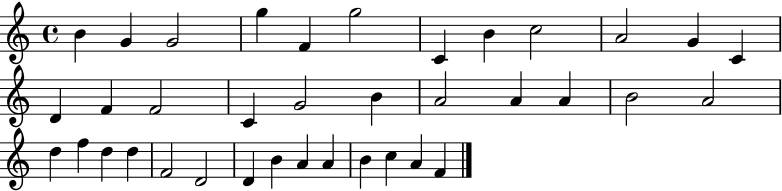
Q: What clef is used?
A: treble